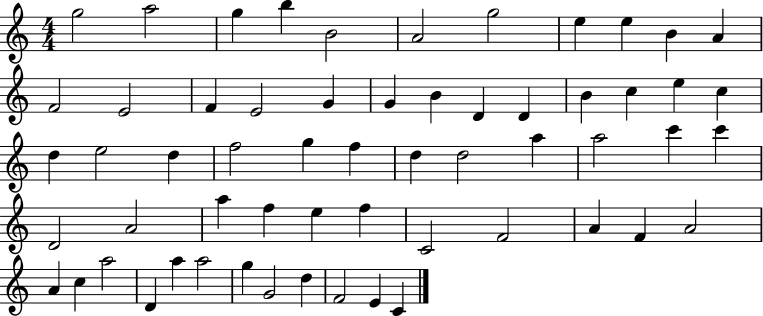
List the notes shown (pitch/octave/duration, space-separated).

G5/h A5/h G5/q B5/q B4/h A4/h G5/h E5/q E5/q B4/q A4/q F4/h E4/h F4/q E4/h G4/q G4/q B4/q D4/q D4/q B4/q C5/q E5/q C5/q D5/q E5/h D5/q F5/h G5/q F5/q D5/q D5/h A5/q A5/h C6/q C6/q D4/h A4/h A5/q F5/q E5/q F5/q C4/h F4/h A4/q F4/q A4/h A4/q C5/q A5/h D4/q A5/q A5/h G5/q G4/h D5/q F4/h E4/q C4/q